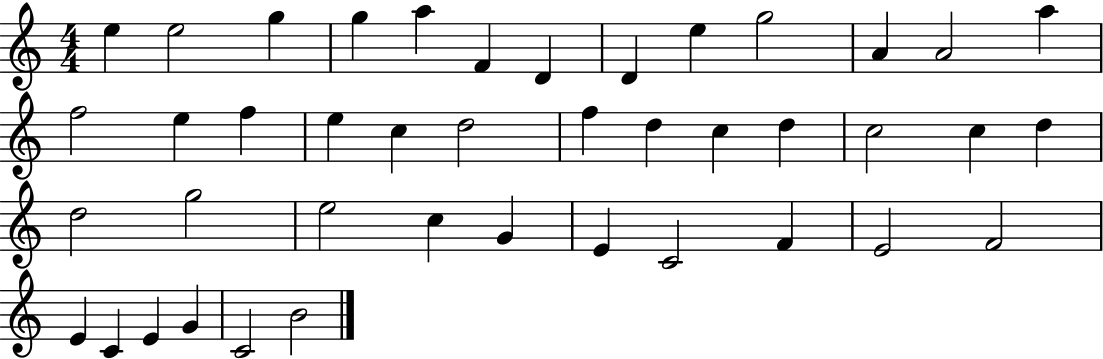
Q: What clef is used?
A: treble